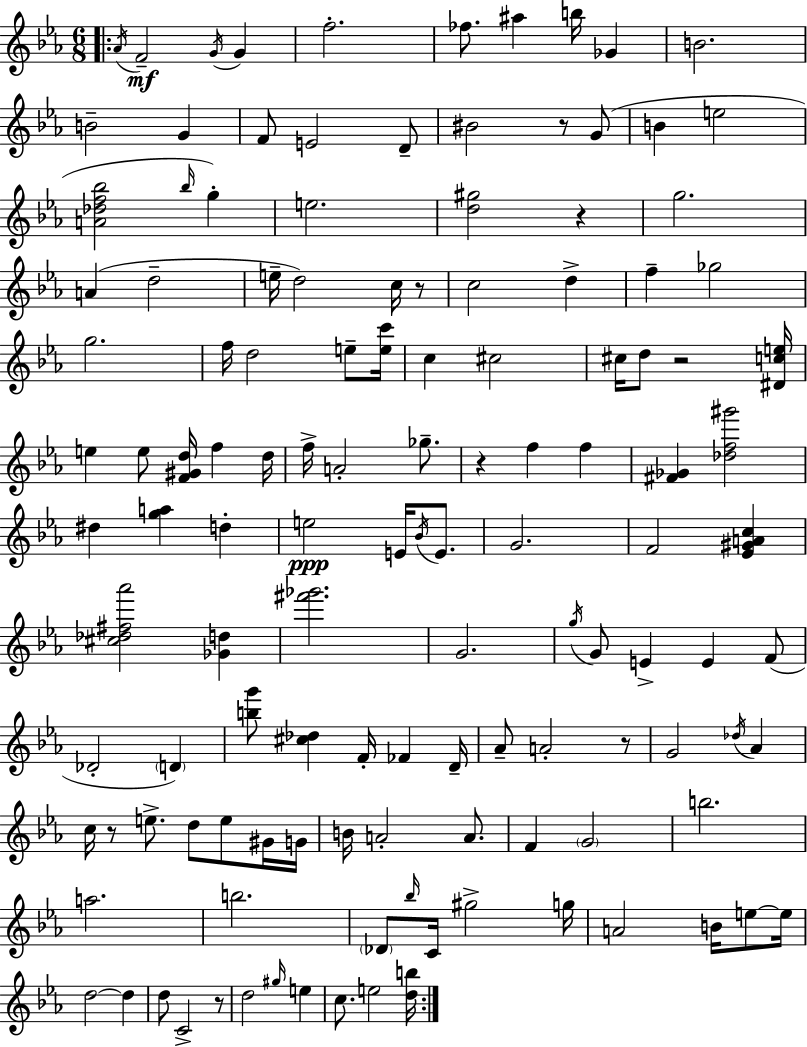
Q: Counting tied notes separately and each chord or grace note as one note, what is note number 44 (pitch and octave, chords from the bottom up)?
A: [D#4,C5,E5]